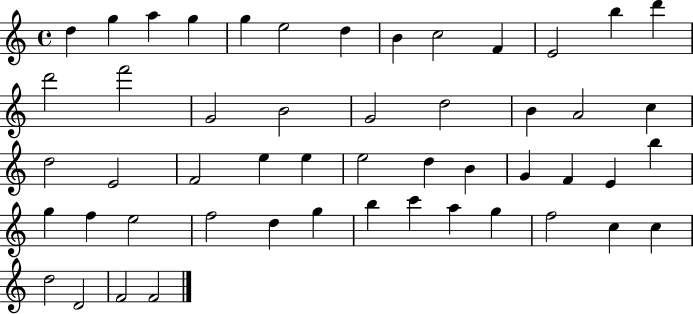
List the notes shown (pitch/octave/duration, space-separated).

D5/q G5/q A5/q G5/q G5/q E5/h D5/q B4/q C5/h F4/q E4/h B5/q D6/q D6/h F6/h G4/h B4/h G4/h D5/h B4/q A4/h C5/q D5/h E4/h F4/h E5/q E5/q E5/h D5/q B4/q G4/q F4/q E4/q B5/q G5/q F5/q E5/h F5/h D5/q G5/q B5/q C6/q A5/q G5/q F5/h C5/q C5/q D5/h D4/h F4/h F4/h